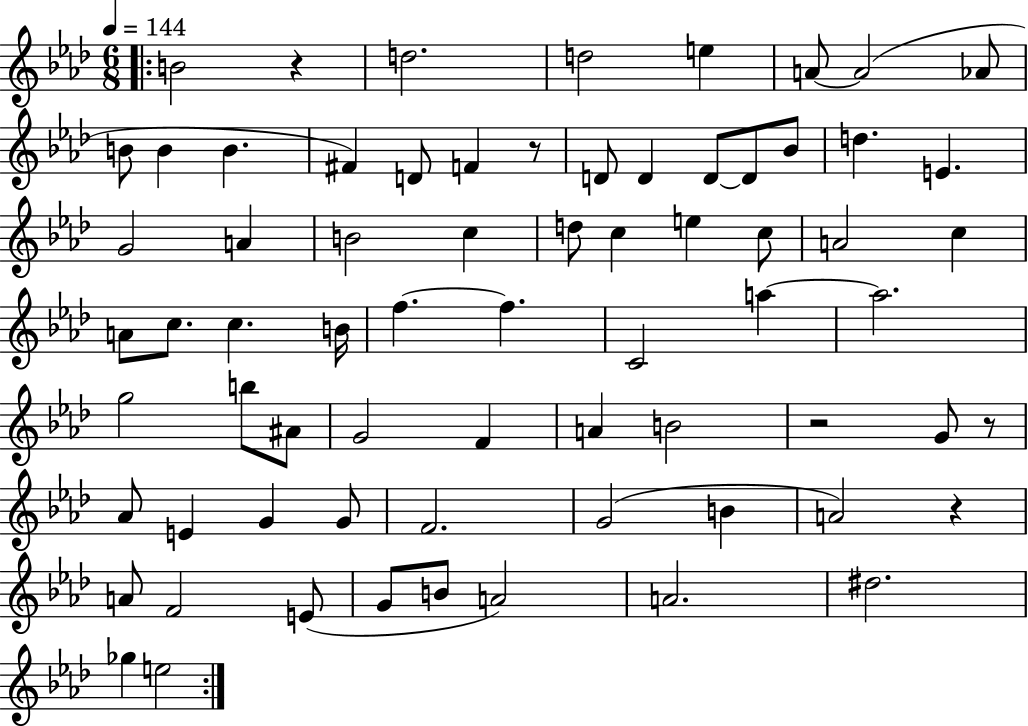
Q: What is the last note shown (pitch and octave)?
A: E5